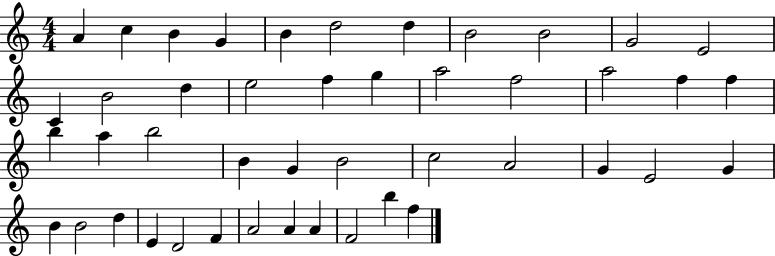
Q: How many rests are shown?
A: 0